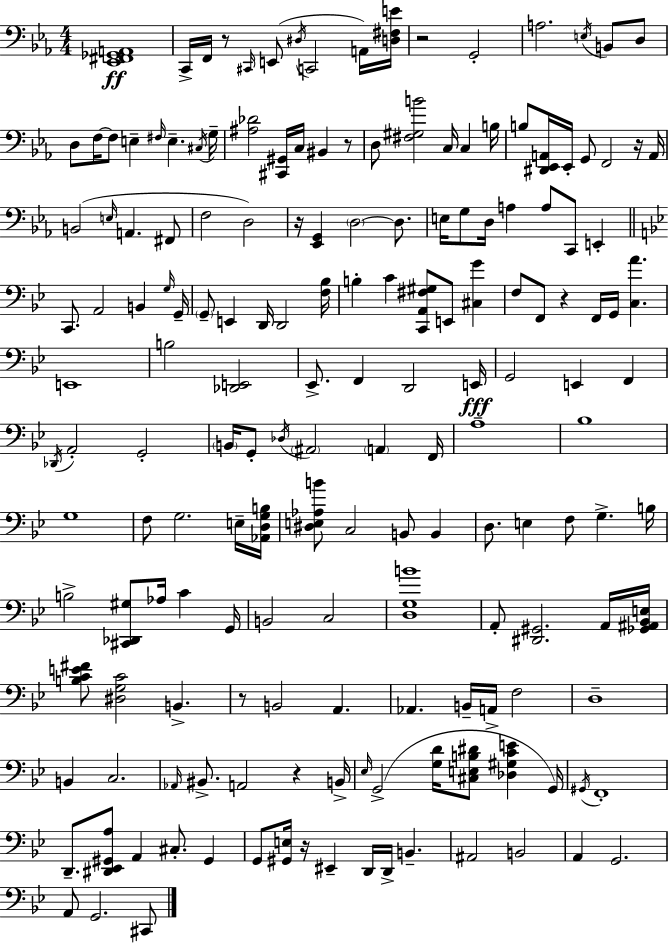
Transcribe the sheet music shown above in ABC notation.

X:1
T:
M:4/4
L:1/8
K:Cm clef=bass
!ff![E,,^F,,_G,,=A,,]8 | !accent!C,,/2 F,,/2 z {^C,,/2} (=E,, {/^D,/2} =C,,4 =A,,/2) [=D,^F,=E]/2 | z4 .G,,4 | =A,6 {/=E,/2} =B,, D, |
D, F,/2- F, !tenuto!=E,2 {^F,/2} !tenuto!=E,3 {/^C,/2} !tenuto!G,/2 | [^A,_D]4 [^C,,^G,,]/2 =C,/2 ^B,,2 z | D, [^F,^G,=B]4 C,/2 C,2 =B,/2 | =B, [^D,,E,,=A,,]/2 .E,,/2 G,, F,,4 z/2 =A,,/2 |
(=B,,4 {=E,/2} =A,,3 ^F,, | F,4 D,4) | z/2 [E,,G,,]2 D,4- D,3/2 | =E,/2 G, D,/2 =A,2 =A, C,, .=E,,2 ||
K:Gm clef=bass
C,,3/2 A,,4 =B,,2 {G,/2} !tenuto!G,,/2 | !tenuto!G,, =E,,2 D,,/2 D,,4 [F,B,]/2 | .=B,2 C2 [C,,A,,^F,^G,] =E,, [^C,=G]2 | F, F,, z2 F,,/2 G,,/2 [C,A]3 |
=E,,8 | =B,4 [_D,,=E,,]4 | !accent!E,,3/2 F,,2 D,,4 !fff!=E,,/2 | G,,4 =E,,2 F,,2 |
{/_D,,/2} .A,,4 .G,,4 | =B,,/2 .G,, {/_D,/2} ^A,,4 =A,,2 F,,/2 | !tenuto!A,8 | B,8 |
G,8 | F, G,6 !tenuto!=E,/2 [_A,,D,G,=B,]/2 | [^D,=E,_A,=B] C,4 =B,, =B,,2 | D,3/2 =E,2 F, !accent!G,3 =B,/2 |
!accent!=B,4 [^C,,_D,,^G,] _A,/2 =C2 =G,,/2 | =B,,4 C,4 | [D,G,=B]8 | .A,, [^D,,^G,,]6 A,,/2 [_G,,^A,,B,,=E,]/2 |
[=B,C=E^F] [^D,G,C]4 !accent!=B,,3 | z =B,,4 A,,3 | _A,,3 !tenuto!=B,,/2 !accent!=A,,/2 F,4 | !tenuto!D,8 |
=B,,2 C,6 | {_A,,/2} !accent!^B,,3/2 =A,,4 z2 !accent!=B,,/2 | {E,/2} (!accent!G,,4 [G,D]/2 [^C,=E,=B,^D] [_D,^G,=C=E]2 =G,,/2) | {/^G,,/2} .F,,8 |
!tenuto!D,,3/2 [^D,,E,,^G,,A,] A,,2 .^C,3/2 ^G,,2 | G,, [^G,,=E,]/2 z/2 !tenuto!^E,,2 D,,/2 !accent!D,,/2 !tenuto!=B,,3 | ^A,,4 =B,,4 | A,,2 G,,6 |
A,, G,,6 ^C,, |]